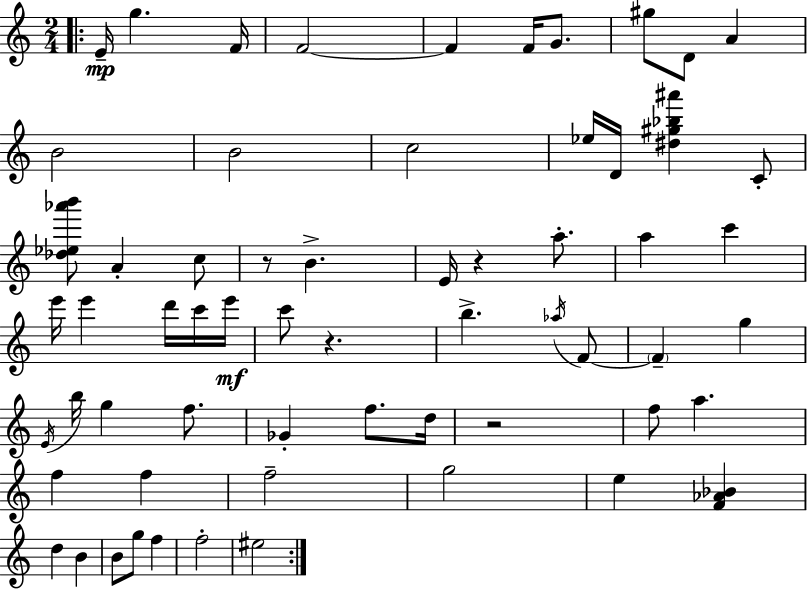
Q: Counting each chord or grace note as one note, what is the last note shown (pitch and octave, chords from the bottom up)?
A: E#5